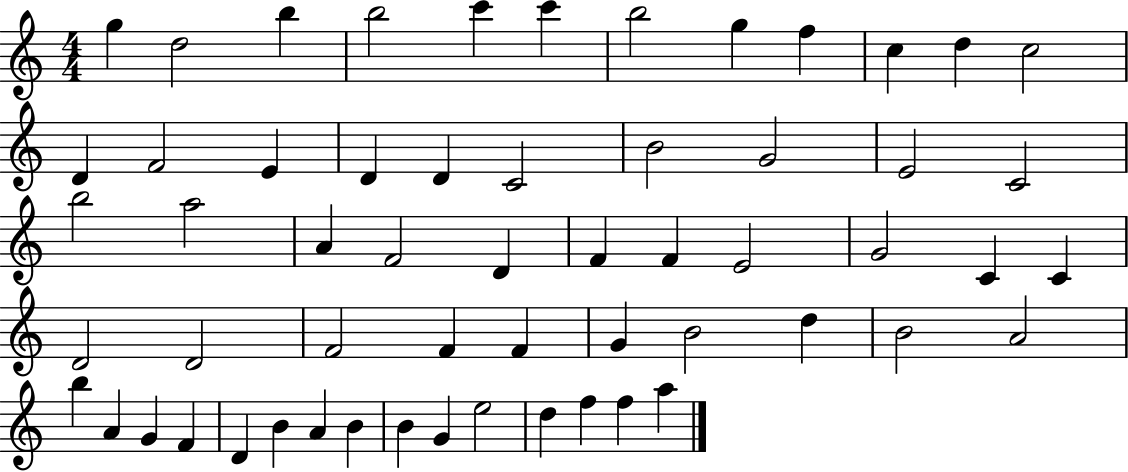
{
  \clef treble
  \numericTimeSignature
  \time 4/4
  \key c \major
  g''4 d''2 b''4 | b''2 c'''4 c'''4 | b''2 g''4 f''4 | c''4 d''4 c''2 | \break d'4 f'2 e'4 | d'4 d'4 c'2 | b'2 g'2 | e'2 c'2 | \break b''2 a''2 | a'4 f'2 d'4 | f'4 f'4 e'2 | g'2 c'4 c'4 | \break d'2 d'2 | f'2 f'4 f'4 | g'4 b'2 d''4 | b'2 a'2 | \break b''4 a'4 g'4 f'4 | d'4 b'4 a'4 b'4 | b'4 g'4 e''2 | d''4 f''4 f''4 a''4 | \break \bar "|."
}